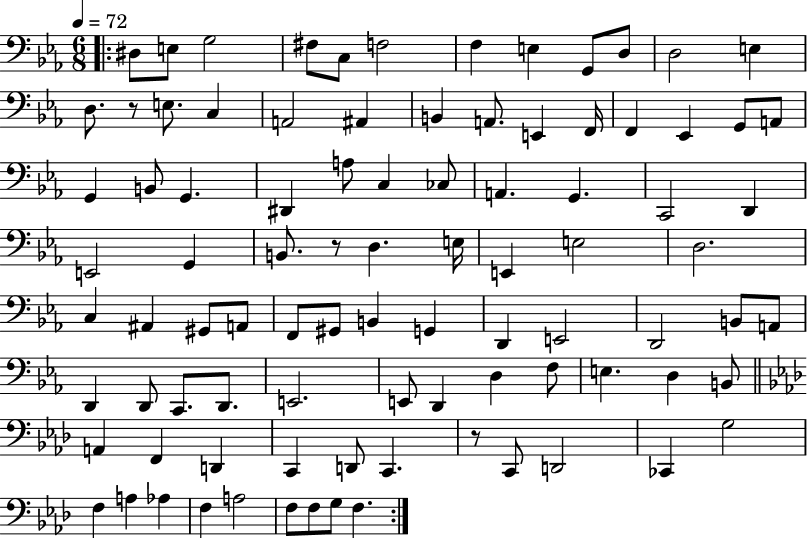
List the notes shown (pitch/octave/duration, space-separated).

D#3/e E3/e G3/h F#3/e C3/e F3/h F3/q E3/q G2/e D3/e D3/h E3/q D3/e. R/e E3/e. C3/q A2/h A#2/q B2/q A2/e. E2/q F2/s F2/q Eb2/q G2/e A2/e G2/q B2/e G2/q. D#2/q A3/e C3/q Cb3/e A2/q. G2/q. C2/h D2/q E2/h G2/q B2/e. R/e D3/q. E3/s E2/q E3/h D3/h. C3/q A#2/q G#2/e A2/e F2/e G#2/e B2/q G2/q D2/q E2/h D2/h B2/e A2/e D2/q D2/e C2/e. D2/e. E2/h. E2/e D2/q D3/q F3/e E3/q. D3/q B2/e A2/q F2/q D2/q C2/q D2/e C2/q. R/e C2/e D2/h Cb2/q G3/h F3/q A3/q Ab3/q F3/q A3/h F3/e F3/e G3/e F3/q.